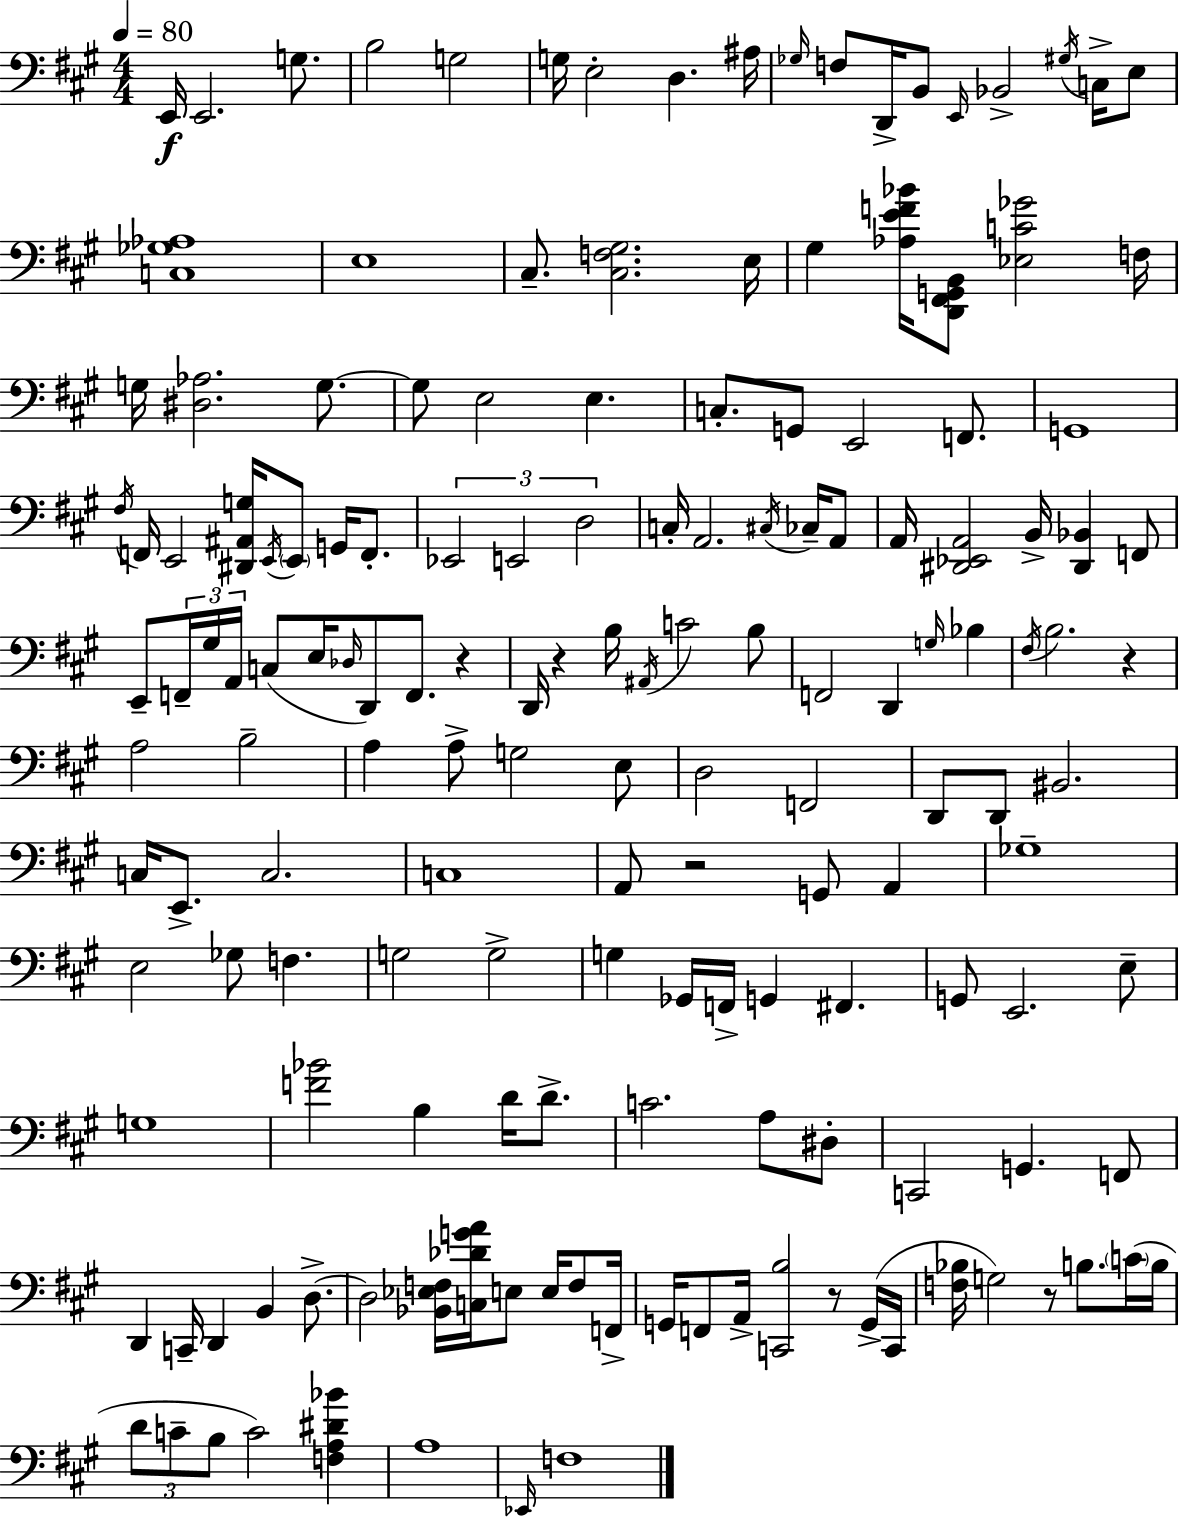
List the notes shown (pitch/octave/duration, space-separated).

E2/s E2/h. G3/e. B3/h G3/h G3/s E3/h D3/q. A#3/s {Gb3/s} F3/e D2/s B2/e {E2/s} Bb2/h {G#3/s} C3/s E3/e [C3,Gb3,Ab3]/w E3/w C#3/e. [C#3,F3,G#3]/h. E3/s G#3/q [Ab3,E4,F4,Bb4]/s [D2,F#2,G2,B2]/e [Eb3,C4,Gb4]/h F3/s G3/s [D#3,Ab3]/h. G3/e. G3/e E3/h E3/q. C3/e. G2/e E2/h F2/e. G2/w {F#3/s} F2/s E2/h [D#2,A#2,G3]/s {E2/s} E2/e G2/s F2/e. 3(Eb2/h E2/h D3/h) C3/s A2/h. {C#3/s} Cb3/s A2/e A2/s [D#2,Eb2,A2]/h B2/s [D#2,Bb2]/q F2/e E2/e 3(F2/s G#3/s A2/s) C3/e E3/s {Db3/s} D2/e F2/e. R/q D2/s R/q B3/s {A#2/s} C4/h B3/e F2/h D2/q {G3/s} Bb3/q {F#3/s} B3/h. R/q A3/h B3/h A3/q A3/e G3/h E3/e D3/h F2/h D2/e D2/e B#2/h. C3/s E2/e. C3/h. C3/w A2/e R/h G2/e A2/q Gb3/w E3/h Gb3/e F3/q. G3/h G3/h G3/q Gb2/s F2/s G2/q F#2/q. G2/e E2/h. E3/e G3/w [F4,Bb4]/h B3/q D4/s D4/e. C4/h. A3/e D#3/e C2/h G2/q. F2/e D2/q C2/s D2/q B2/q D3/e. D3/h [Bb2,Eb3,F3]/s [C3,Db4,G4,A4]/s E3/e E3/s F3/e F2/s G2/s F2/e A2/s [C2,B3]/h R/e G2/s C2/s [F3,Bb3]/s G3/h R/e B3/e. C4/s B3/s 3(D4/e C4/e B3/e) C4/h [F3,A3,D#4,Bb4]/q A3/w {Eb2/s} F3/w